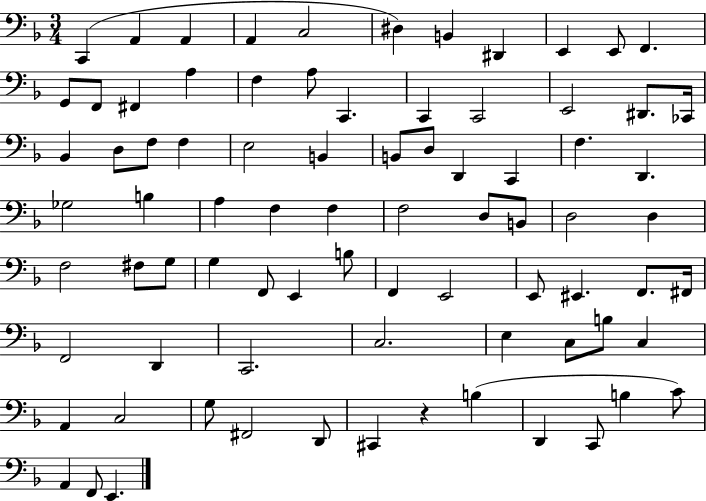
{
  \clef bass
  \numericTimeSignature
  \time 3/4
  \key f \major
  c,4( a,4 a,4 | a,4 c2 | dis4) b,4 dis,4 | e,4 e,8 f,4. | \break g,8 f,8 fis,4 a4 | f4 a8 c,4. | c,4 c,2 | e,2 dis,8. ces,16 | \break bes,4 d8 f8 f4 | e2 b,4 | b,8 d8 d,4 c,4 | f4. d,4. | \break ges2 b4 | a4 f4 f4 | f2 d8 b,8 | d2 d4 | \break f2 fis8 g8 | g4 f,8 e,4 b8 | f,4 e,2 | e,8 eis,4. f,8. fis,16 | \break f,2 d,4 | c,2. | c2. | e4 c8 b8 c4 | \break a,4 c2 | g8 fis,2 d,8 | cis,4 r4 b4( | d,4 c,8 b4 c'8) | \break a,4 f,8 e,4. | \bar "|."
}